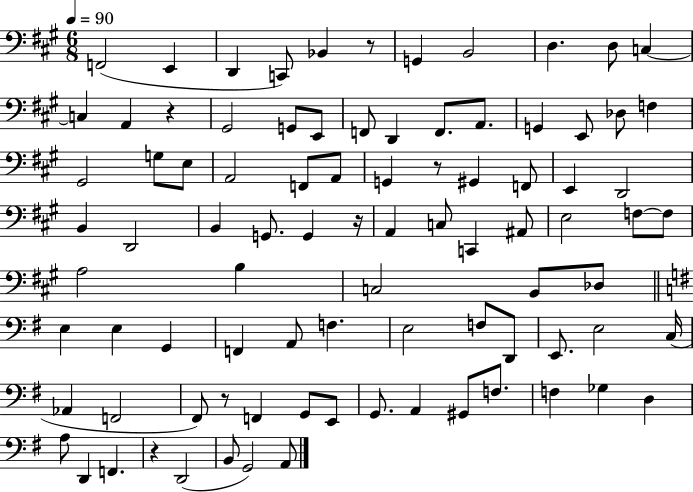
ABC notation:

X:1
T:
M:6/8
L:1/8
Q:1/4=90
K:A clef=bass
(=F,,4 E,,2 | D,,2 =C,,) _B,,2 z | =G,,2 B,,4 | D,3 D, =C,2- |
=C,2 A,,2 z2 | G,,4 =G,, E,, | =F,, D,,2 =F,,3/2 A,,3/2 | =G,,2 E,, _D, =F,2 |
G,,4 =G, E, | A,,4 =F,, A,, | =G,,2 z ^G,,2 =F,, | E,,2 D,,4 |
B,,2 D,,4 | B,,2 =G,,3/2 =G,,2 z/2 | A,,2 =C, =C,,2 ^A,, | E,4 =F,- =F, |
A,4 B,2 | =C,4 B,, _D, ||
K:G clef=bass
E,2 E,2 G,,2 | =F,,2 A,, =F,3 | E,4 =F, D,, | E,,3/2 E,4 (C,/2 |
_A,,2 =F,,4 | F,,) z =F,,2 G,, E,, | G,,3/2 A,,2 ^G,, =F,3/2 | =F,2 _G,2 D,2 |
A, D,,2 =F,,3 | z2 (D,,4 | B,, G,,4) A,, |]